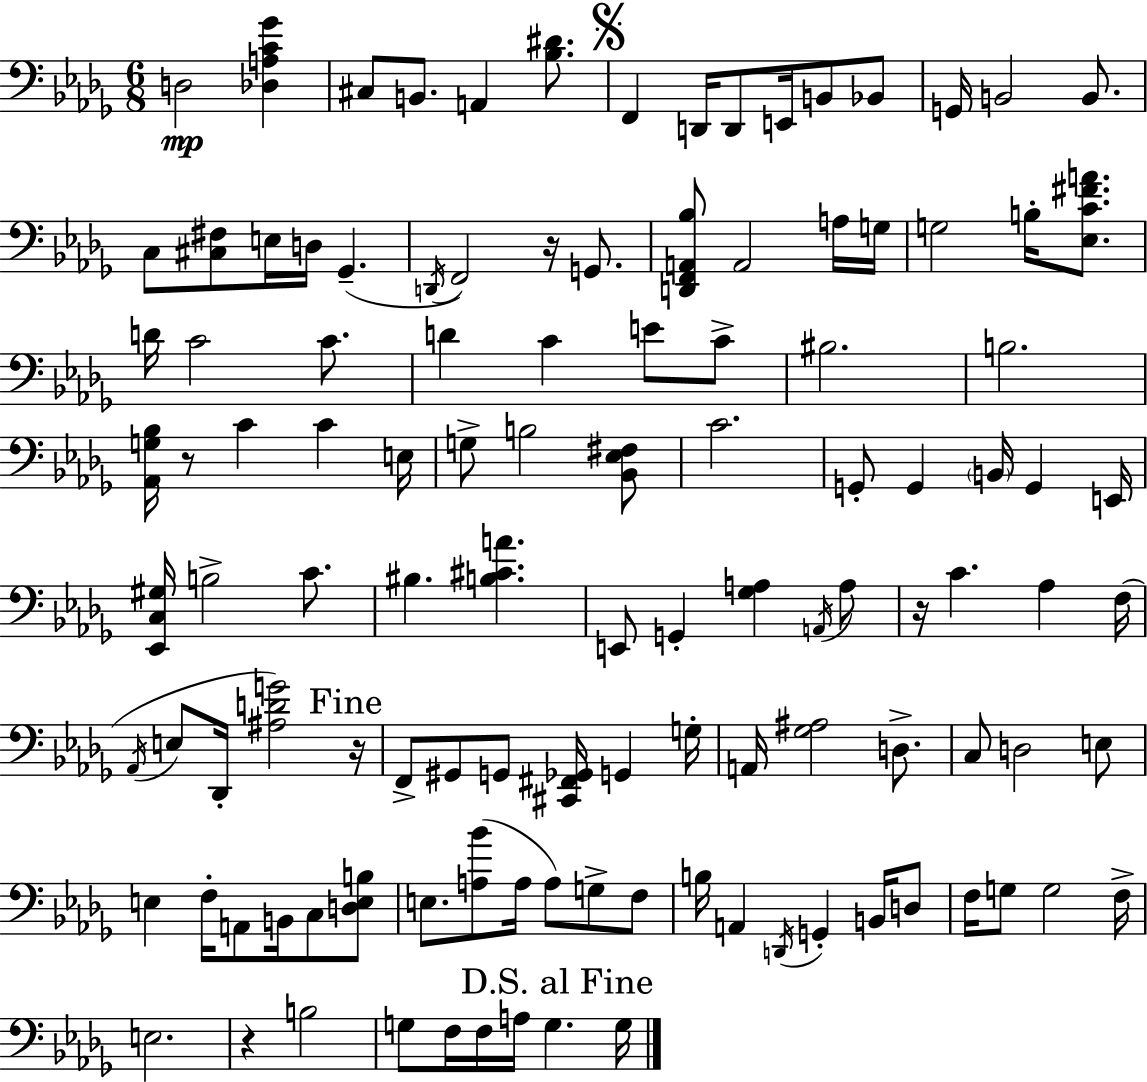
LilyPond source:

{
  \clef bass
  \numericTimeSignature
  \time 6/8
  \key bes \minor
  d2\mp <des a c' ges'>4 | cis8 b,8. a,4 <bes dis'>8. | \mark \markup { \musicglyph "scripts.segno" } f,4 d,16 d,8 e,16 b,8 bes,8 | g,16 b,2 b,8. | \break c8 <cis fis>8 e16 d16 ges,4.--( | \acciaccatura { d,16 } f,2) r16 g,8. | <d, f, a, bes>8 a,2 a16 g16 | g2 b16-. <ees c' fis' a'>8. | \break d'16 c'2 c'8. | d'4 c'4 e'8 c'8-> | bis2. | b2. | \break <aes, g bes>16 r8 c'4 c'4 e16 | g8-> b2 <bes, ees fis>8 | c'2. | g,8-. g,4 \parenthesize b,16 g,4 e,16 | \break <ees, c gis>16 b2-> c'8. | bis4. <b cis' a'>4. | e,8 g,4-. <ges a>4 \acciaccatura { a,16 } a8 | r16 c'4. aes4 f16( | \break \acciaccatura { aes,16 } e8 des,16-. <ais d' g'>2) r16 | \once \override Score.RehearsalMark.break-visibility = #begin-of-line-invisible \once \override Score.RehearsalMark.self-alignment-X = #RIGHT \mark "Fine" f,8-> gis,8 g,8 <cis, fis, ges,>16 g,4 g16-. | a,16 <ges ais>2 d8.-> | c8 d2 e8 | \break e4 f16-. a,8 b,16 c8 <d e b>8 | e8. <a bes'>8( a16 a8) g8-> f8 | b16 a,4 \acciaccatura { d,16 } g,4-. b,16 d8 | f16 g8 g2 f16-> | \break e2. | r4 b2 | g8 f16 f16 a16 g4. g16 | \once \override Score.RehearsalMark.break-visibility = #begin-of-line-invisible \once \override Score.RehearsalMark.self-alignment-X = #RIGHT \mark "D.S. al Fine" \bar "|."
}